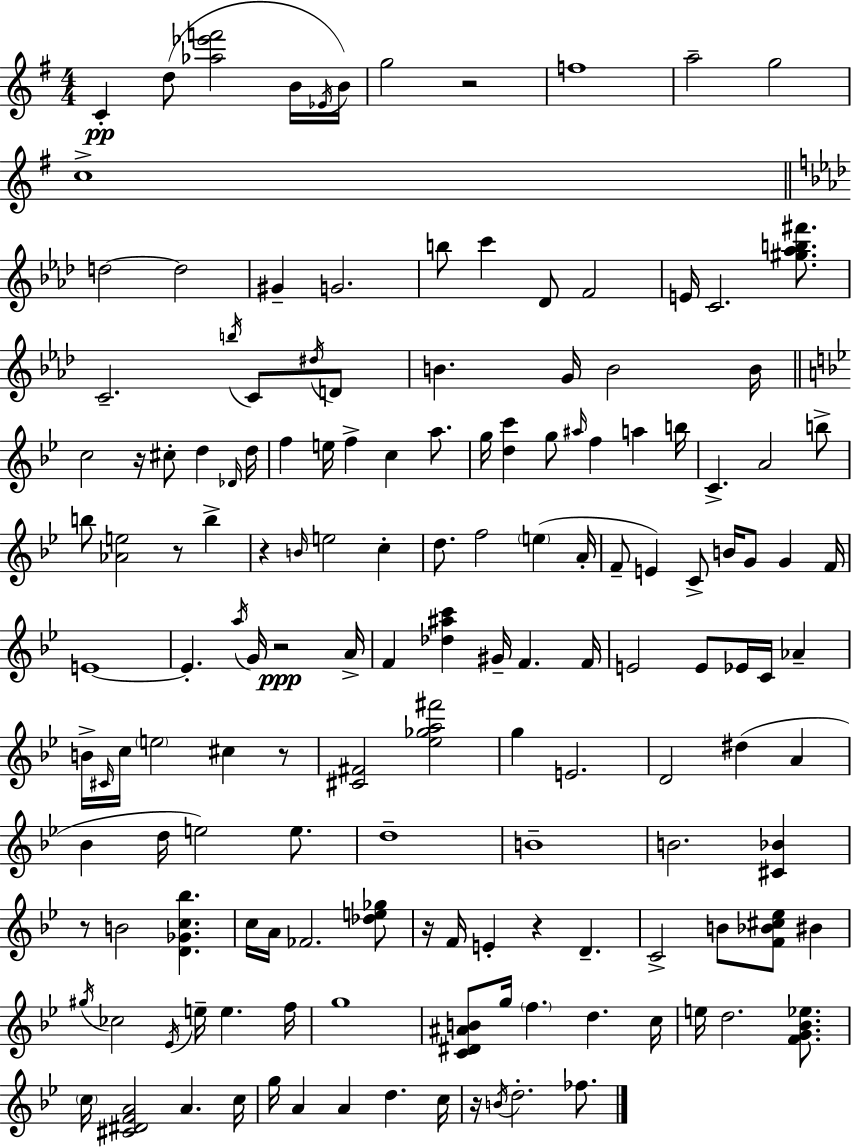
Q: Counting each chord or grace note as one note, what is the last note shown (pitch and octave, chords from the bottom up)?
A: Fb5